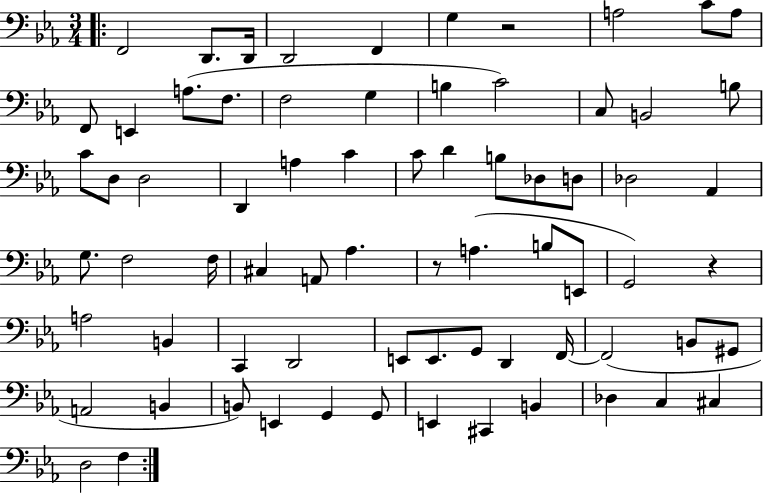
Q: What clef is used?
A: bass